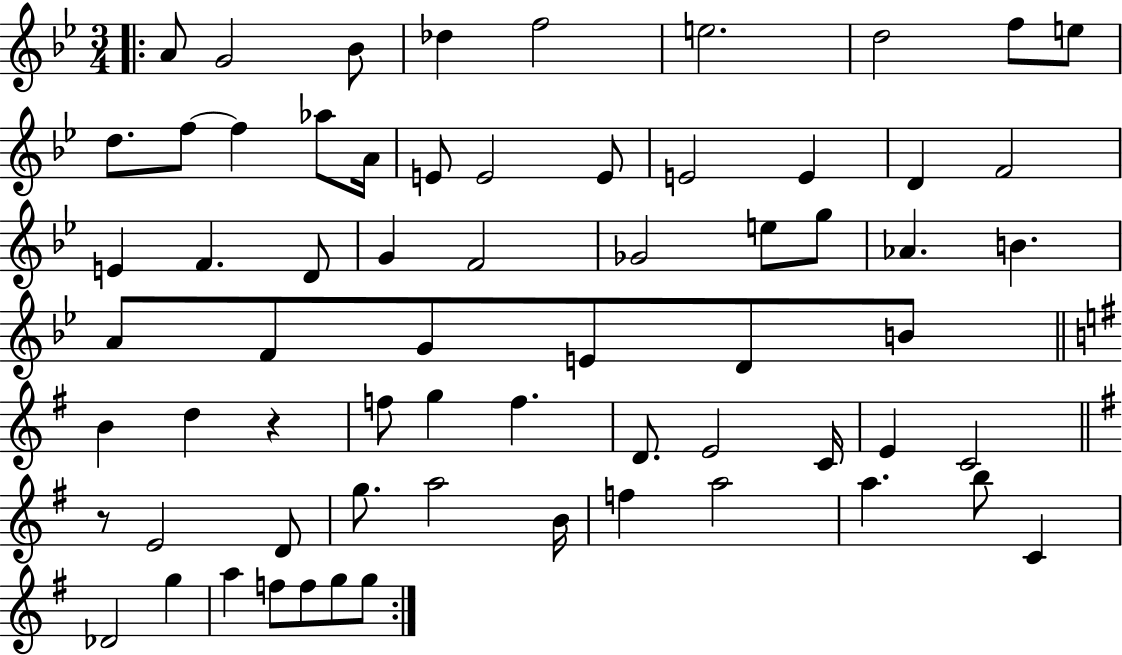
{
  \clef treble
  \numericTimeSignature
  \time 3/4
  \key bes \major
  \repeat volta 2 { \bar ".|:" a'8 g'2 bes'8 | des''4 f''2 | e''2. | d''2 f''8 e''8 | \break d''8. f''8~ f''4 aes''8 a'16 | e'8 e'2 e'8 | e'2 e'4 | d'4 f'2 | \break e'4 f'4. d'8 | g'4 f'2 | ges'2 e''8 g''8 | aes'4. b'4. | \break a'8 f'8 g'8 e'8 d'8 b'8 | \bar "||" \break \key g \major b'4 d''4 r4 | f''8 g''4 f''4. | d'8. e'2 c'16 | e'4 c'2 | \break \bar "||" \break \key g \major r8 e'2 d'8 | g''8. a''2 b'16 | f''4 a''2 | a''4. b''8 c'4 | \break des'2 g''4 | a''4 f''8 f''8 g''8 g''8 | }
}